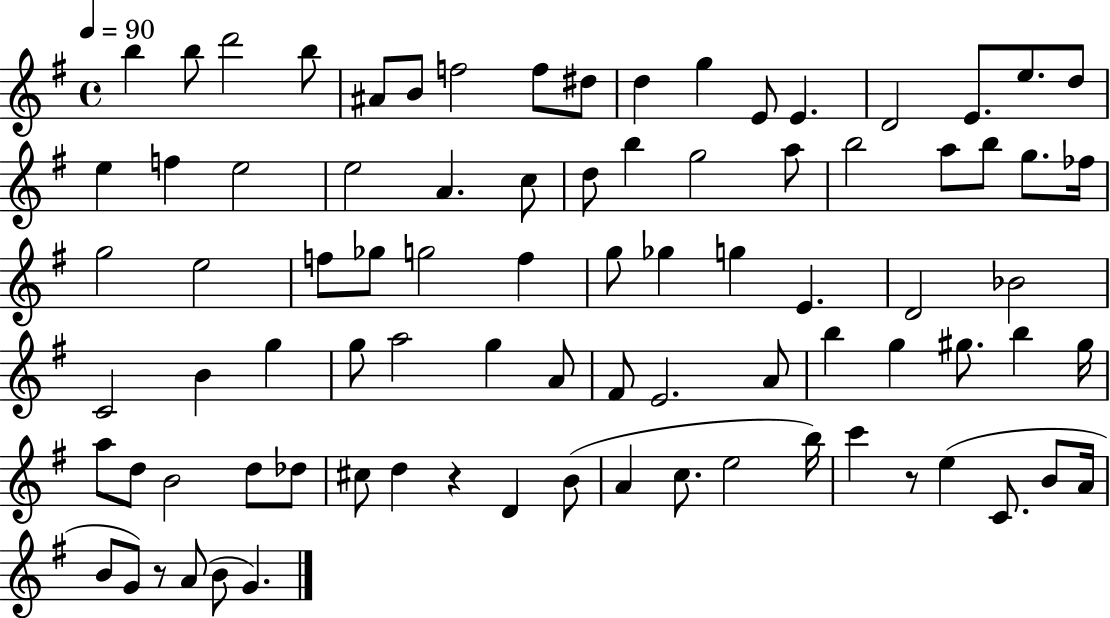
{
  \clef treble
  \time 4/4
  \defaultTimeSignature
  \key g \major
  \tempo 4 = 90
  b''4 b''8 d'''2 b''8 | ais'8 b'8 f''2 f''8 dis''8 | d''4 g''4 e'8 e'4. | d'2 e'8. e''8. d''8 | \break e''4 f''4 e''2 | e''2 a'4. c''8 | d''8 b''4 g''2 a''8 | b''2 a''8 b''8 g''8. fes''16 | \break g''2 e''2 | f''8 ges''8 g''2 f''4 | g''8 ges''4 g''4 e'4. | d'2 bes'2 | \break c'2 b'4 g''4 | g''8 a''2 g''4 a'8 | fis'8 e'2. a'8 | b''4 g''4 gis''8. b''4 gis''16 | \break a''8 d''8 b'2 d''8 des''8 | cis''8 d''4 r4 d'4 b'8( | a'4 c''8. e''2 b''16) | c'''4 r8 e''4( c'8. b'8 a'16 | \break b'8 g'8) r8 a'8( b'8 g'4.) | \bar "|."
}